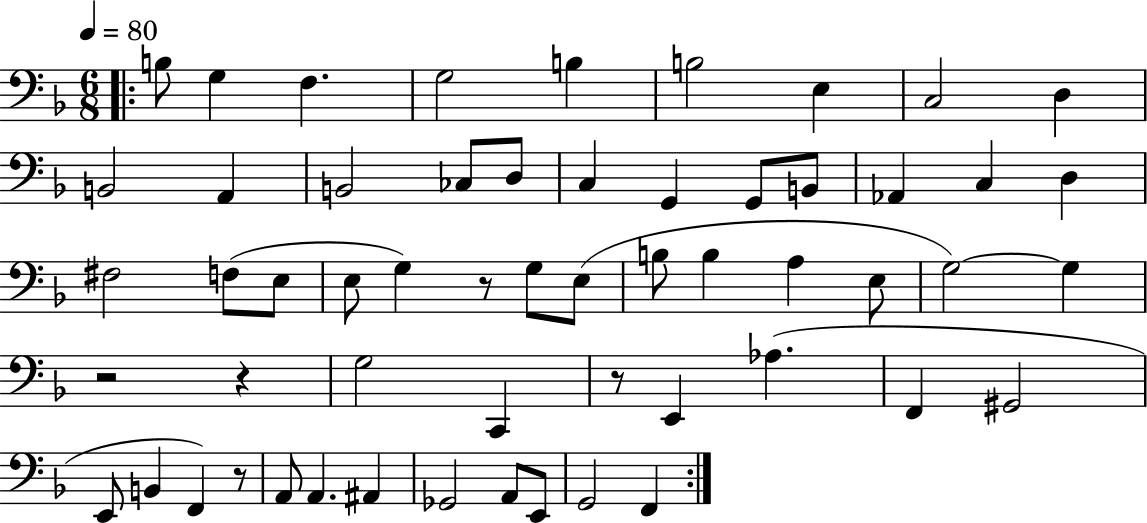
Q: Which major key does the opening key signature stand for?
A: F major